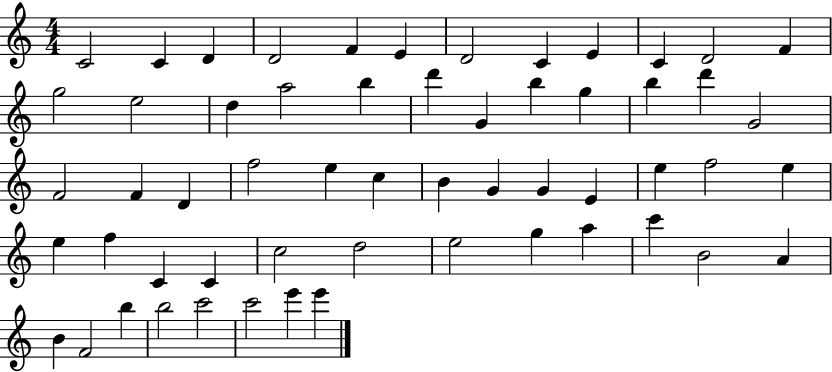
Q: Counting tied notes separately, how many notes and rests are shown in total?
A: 57